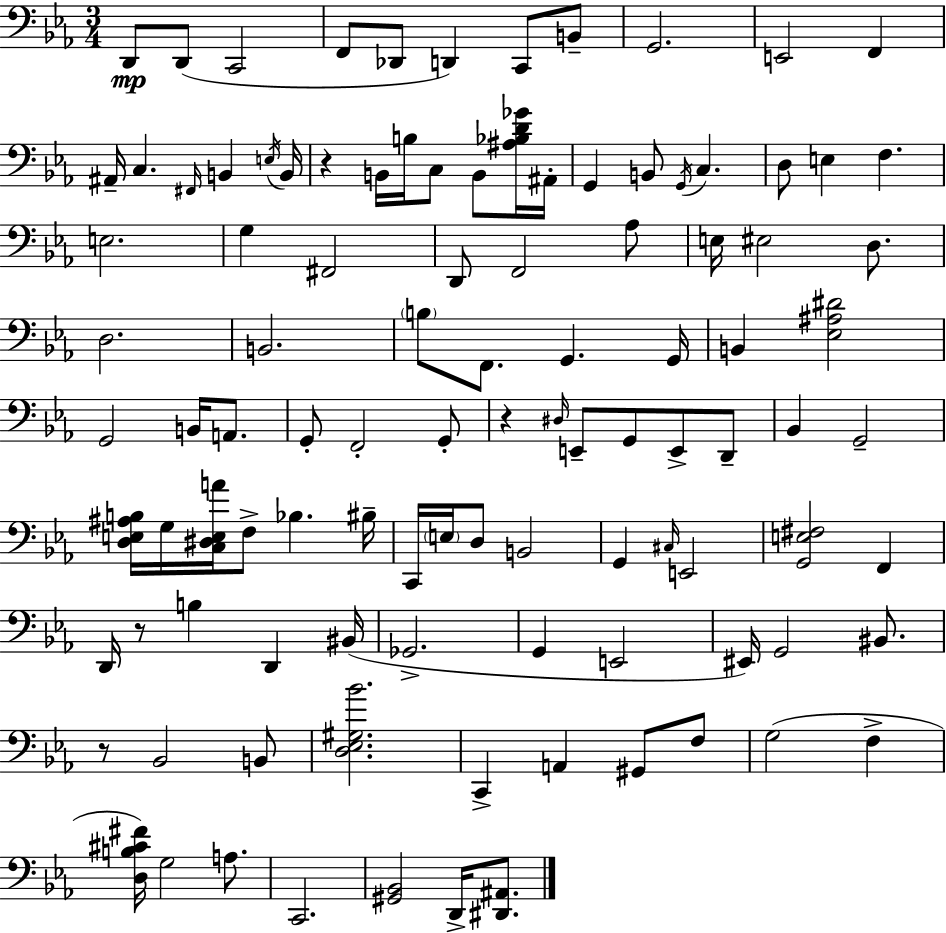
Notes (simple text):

D2/e D2/e C2/h F2/e Db2/e D2/q C2/e B2/e G2/h. E2/h F2/q A#2/s C3/q. {F#2/s} B2/q {E3/s} B2/s R/q B2/s B3/s C3/e B2/e [A#3,Bb3,D4,Gb4]/s A#2/s G2/q B2/e {G2/s} C3/q. D3/e E3/q F3/q. E3/h. G3/q F#2/h D2/e F2/h Ab3/e E3/s E#3/h D3/e. D3/h. B2/h. B3/e F2/e. G2/q. G2/s B2/q [Eb3,A#3,D#4]/h G2/h B2/s A2/e. G2/e F2/h G2/e R/q {D#3/s} E2/e G2/e E2/e D2/e Bb2/q G2/h [D3,E3,A#3,B3]/s G3/s [C3,D#3,E3,A4]/s F3/e Bb3/q. B#3/s C2/s E3/s D3/e B2/h G2/q {C#3/s} E2/h [G2,E3,F#3]/h F2/q D2/s R/e B3/q D2/q B#2/s Gb2/h. G2/q E2/h E#2/s G2/h B#2/e. R/e Bb2/h B2/e [D3,Eb3,G#3,Bb4]/h. C2/q A2/q G#2/e F3/e G3/h F3/q [D3,B3,C#4,F#4]/s G3/h A3/e. C2/h. [G#2,Bb2]/h D2/s [D#2,A#2]/e.